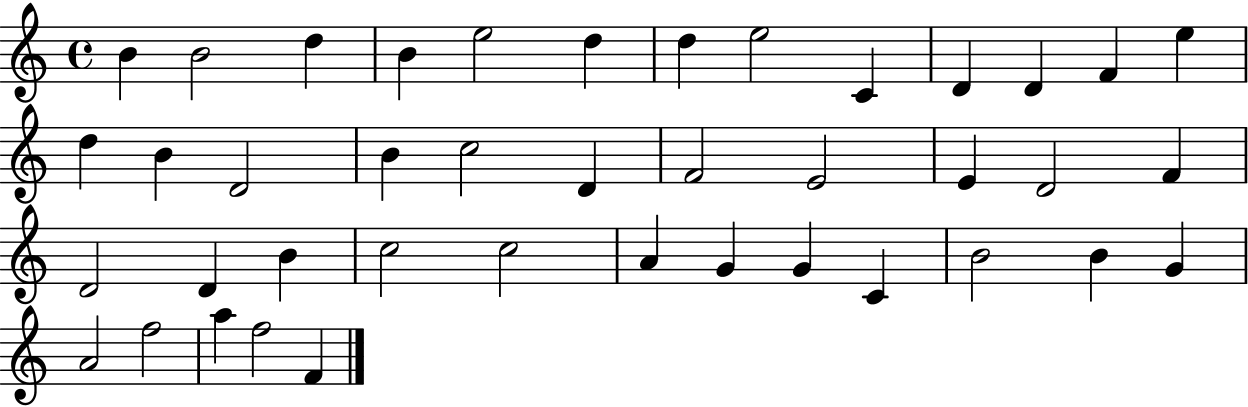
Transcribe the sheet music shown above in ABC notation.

X:1
T:
M:C
L:1/8
K:C
B2 B4 d2 | B2 e4 d2 | d2 e4 C2 | D2 D2 F2 e2 |
d2 B2 D4 | B2 c4 D2 | F4 E4 | E2 D4 F2 |
D4 D2 B2 | c4 c4 | A2 G2 G2 C2 | B4 B2 G2 |
A4 f4 | a2 f4 F2 |]